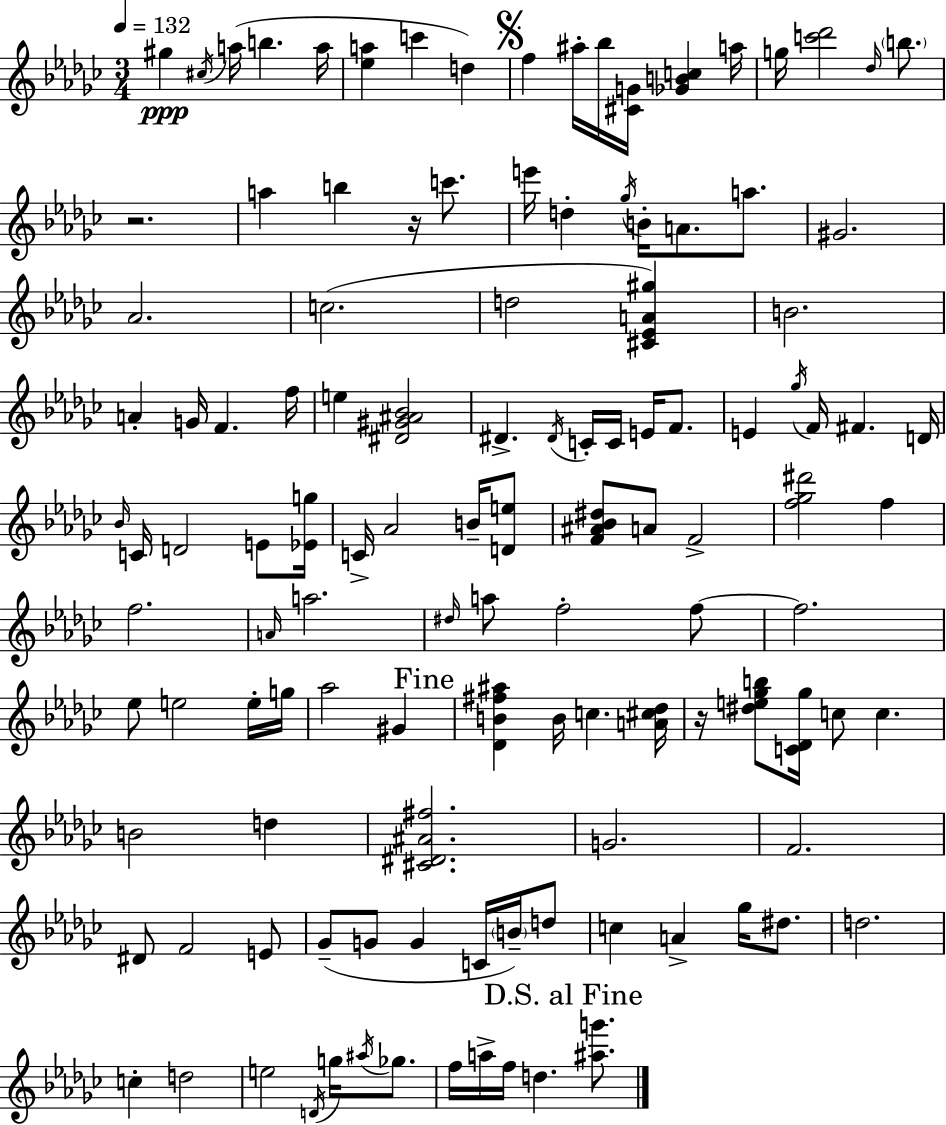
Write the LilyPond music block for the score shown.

{
  \clef treble
  \numericTimeSignature
  \time 3/4
  \key ees \minor
  \tempo 4 = 132
  gis''4\ppp \acciaccatura { cis''16 } a''16( b''4. a''16 | <ees'' a''>4 c'''4 d''4) | \mark \markup { \musicglyph "scripts.segno" } f''4 ais''16-. bes''16 <cis' g'>16 <ges' b' c''>4 a''16 | g''16 <c''' des'''>2 \grace { des''16 } \parenthesize b''8. | \break r2. | a''4 b''4 r16 c'''8. | e'''16 d''4-. \acciaccatura { ges''16 } b'16-. a'8. a''8. | gis'2. | \break aes'2. | c''2.( | d''2 <cis' ees' a' gis''>4) | b'2. | \break a'4-. g'16 f'4. f''16 | e''4 <dis' gis' ais' bes'>2 | dis'4.-> \acciaccatura { dis'16 } c'16-. c'16 e'16 f'8. | e'4 \acciaccatura { ges''16 } f'16 fis'4. d'16 | \break \grace { bes'16 } c'16 d'2 e'8 <ees' g''>16 | c'16-> aes'2 b'16-- <d' e''>8 | <f' ais' bes' dis''>8 a'8 f'2-> | <f'' ges'' dis'''>2 f''4 | \break f''2. | \grace { a'16 } a''2. | \grace { dis''16 } a''8 f''2-. f''8~ | f''2. | \break ees''8 e''2 e''16-. g''16 | aes''2 gis'4 | \once \override Score.RehearsalMark.break-visibility = #begin-of-line-invisible \once \override Score.RehearsalMark.self-alignment-X = #RIGHT \mark "Fine" <des' b' fis'' ais''>4 b'16 c''4. <a' cis'' des''>16 | r16 <dis'' e'' ges'' b''>8 <c' des' ges''>16 c''8 c''4. | \break b'2 d''4 | <cis' dis' ais' fis''>2. | g'2. | f'2. | \break dis'8 f'2 e'8 | ges'8--( g'8 g'4 c'16 \parenthesize b'16--) d''8 | c''4 a'4-> ges''16 dis''8. | d''2. | \break c''4-. d''2 | e''2 \acciaccatura { d'16 } g''16 \acciaccatura { ais''16 } ges''8. | f''16 a''16-> f''16 d''4. <ais'' g'''>8. | \once \override Score.RehearsalMark.break-visibility = #begin-of-line-invisible \once \override Score.RehearsalMark.self-alignment-X = #RIGHT \mark "D.S. al Fine" \bar "|."
}